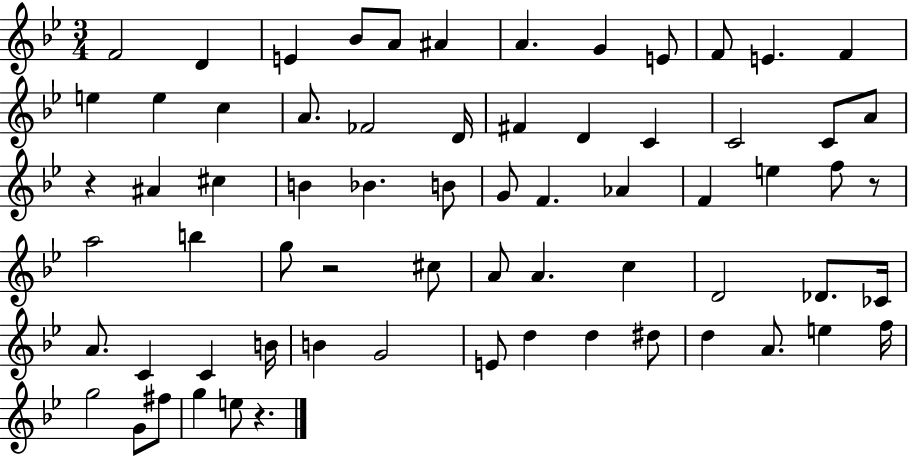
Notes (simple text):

F4/h D4/q E4/q Bb4/e A4/e A#4/q A4/q. G4/q E4/e F4/e E4/q. F4/q E5/q E5/q C5/q A4/e. Fb4/h D4/s F#4/q D4/q C4/q C4/h C4/e A4/e R/q A#4/q C#5/q B4/q Bb4/q. B4/e G4/e F4/q. Ab4/q F4/q E5/q F5/e R/e A5/h B5/q G5/e R/h C#5/e A4/e A4/q. C5/q D4/h Db4/e. Cb4/s A4/e. C4/q C4/q B4/s B4/q G4/h E4/e D5/q D5/q D#5/e D5/q A4/e. E5/q F5/s G5/h G4/e F#5/e G5/q E5/e R/q.